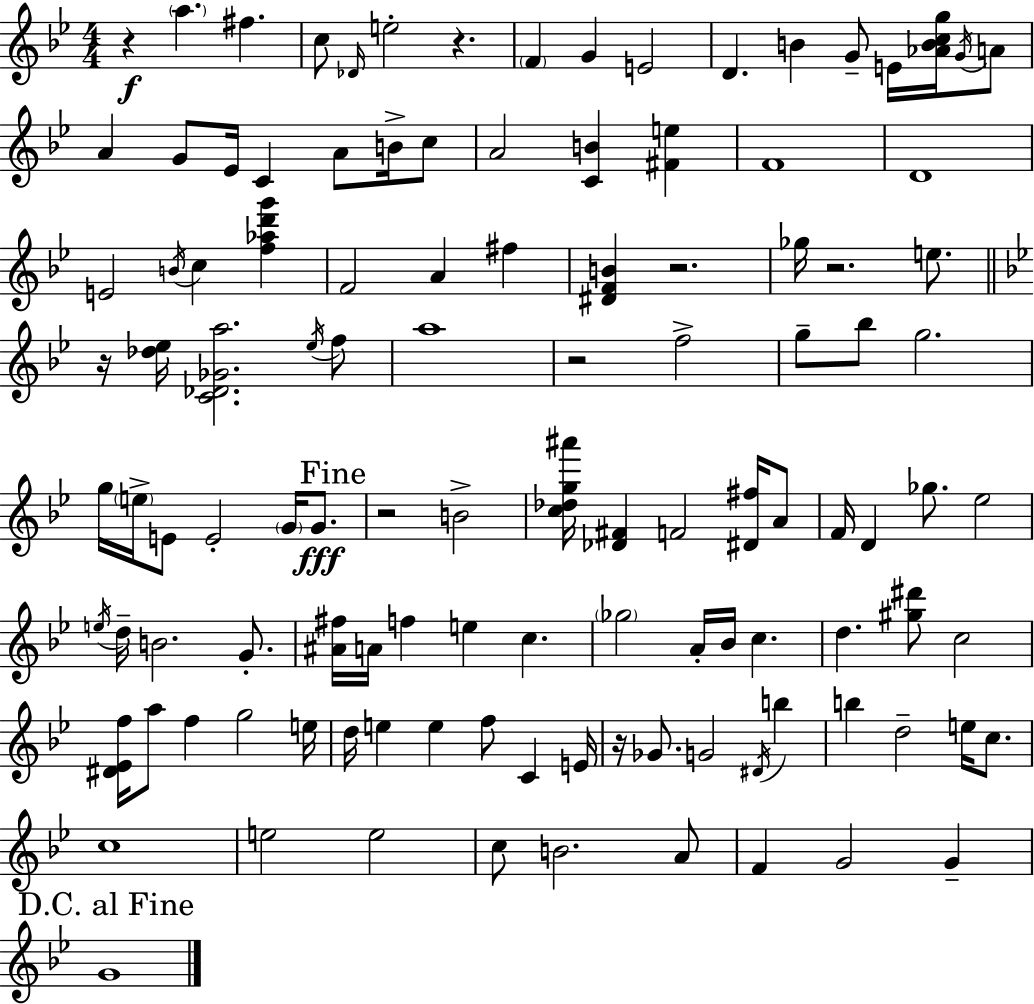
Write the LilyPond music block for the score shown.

{
  \clef treble
  \numericTimeSignature
  \time 4/4
  \key bes \major
  r4\f \parenthesize a''4. fis''4. | c''8 \grace { des'16 } e''2-. r4. | \parenthesize f'4 g'4 e'2 | d'4. b'4 g'8-- e'16 <aes' b' c'' g''>16 \acciaccatura { g'16 } a'8 | \break a'4 g'8 ees'16 c'4 a'8 b'16-> c''8 | a'2 <c' b'>4 <fis' e''>4 | f'1 | d'1 | \break e'2 \acciaccatura { b'16 } c''4 <f'' aes'' d''' g'''>4 | f'2 a'4 fis''4 | <dis' f' b'>4 r2. | ges''16 r2. e''8. | \break \bar "||" \break \key g \minor r16 <des'' ees''>16 <c' des' ges' a''>2. \acciaccatura { ees''16 } f''8 | a''1 | r2 f''2-> | g''8-- bes''8 g''2. | \break g''16 \parenthesize e''16-> e'8 e'2-. \parenthesize g'16 g'8.\fff | \once \override Score.RehearsalMark.break-visibility = #begin-of-line-invisible \once \override Score.RehearsalMark.self-alignment-X = #RIGHT \mark "Fine" r2 b'2-> | <c'' des'' g'' ais'''>16 <des' fis'>4 f'2 <dis' fis''>16 a'8 | f'16 d'4 ges''8. ees''2 | \break \acciaccatura { e''16 } d''16-- b'2. g'8.-. | <ais' fis''>16 a'16 f''4 e''4 c''4. | \parenthesize ges''2 a'16-. bes'16 c''4. | d''4. <gis'' dis'''>8 c''2 | \break <dis' ees' f''>16 a''8 f''4 g''2 e''16 | d''16 e''4 e''4 f''8 c'4 e'16 | r16 ges'8. g'2 \acciaccatura { dis'16 } b''4 | b''4 d''2-- e''16 c''8. | \break c''1 | e''2 e''2 | c''8 b'2. a'8 | f'4 g'2 g'4-- | \break g'1 | \once \override Score.RehearsalMark.break-visibility = #begin-of-line-invisible \once \override Score.RehearsalMark.self-alignment-X = #RIGHT \mark "D.C. al Fine" \bar "|."
}